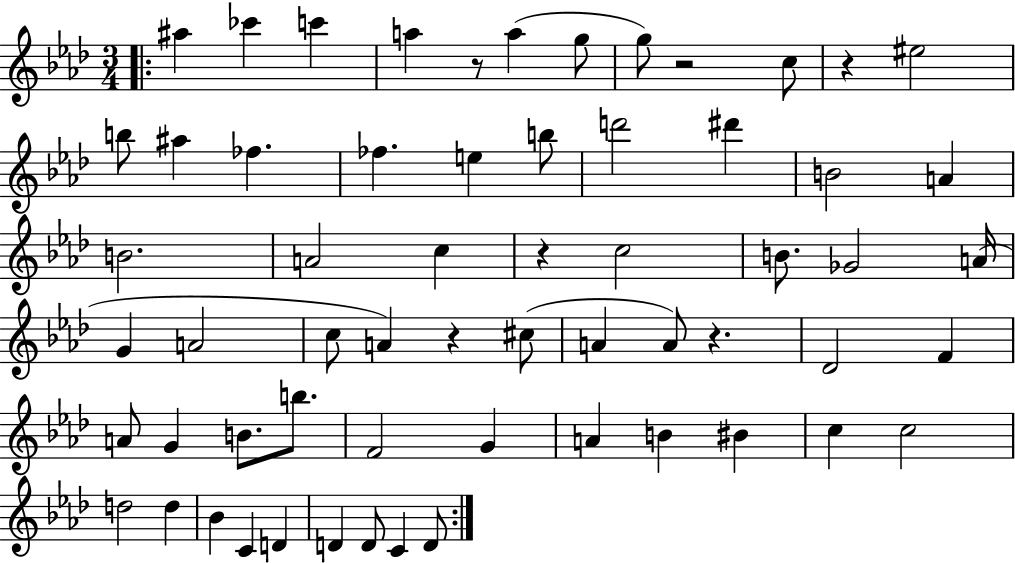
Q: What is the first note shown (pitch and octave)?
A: A#5